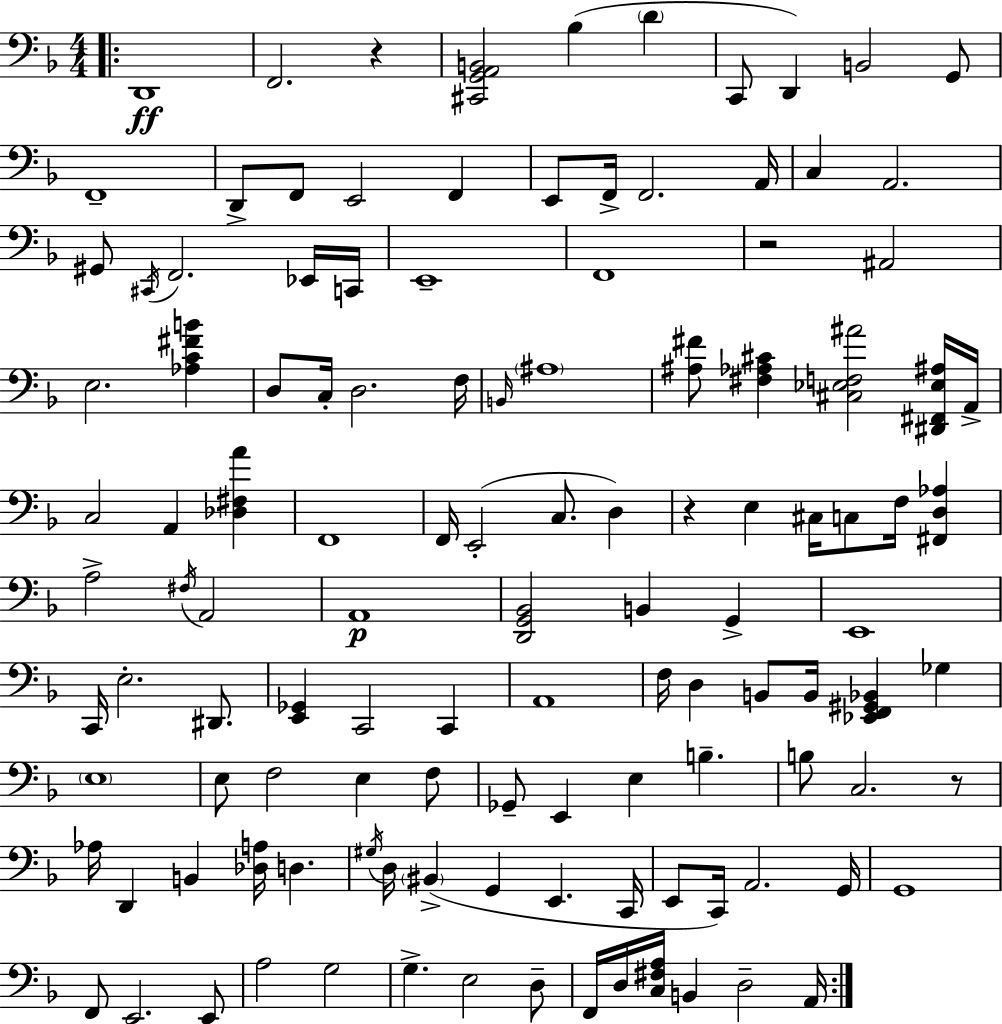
X:1
T:
M:4/4
L:1/8
K:Dm clef=bass
|: !ff!D,,8 | F,,6 z2 | [^C,,G,,A,,=B,,]4 (_B,2 D2 | C,, D,,2) =B,,4 G,, |
!tenuto!F,,8 | !accent!D,, F,, E,,4 F,,2 | E,, !accent!F,,/2 F,,6 A,,/2 | C,2 A,,6 |
^G,, {/^C,,/2} F,,6 _E,,/2 =C,,/2 | !tenuto!E,,8 | F,,8 | z4 ^A,,4 |
E,6 [_A,C^F=B]2 | D, .C,/2 D,6 F,/2 | {=B,,/2} ^A,8 | [^A,^F] [^F,_A,^C]2 [^C,_E,=F,^A]4 [^D,,^F,,_E,^A,]/2 !accent!=A,,/2 |
C,4 A,,2 [_D,^F,A]2 | F,,8 | F,,/2 (.E,,4 C,3/2 D,2) | z2 E,2 ^C,/2 =C, F,/2 [^F,,D,_A,]2 |
!accent!A,4 {/^F,/2} A,,4 | !p!A,,8 | [D,,G,,B,,]4 =B,,2 !accent!G,,2 | E,,8 |
C,,/2 .E,6 ^D,,3/2 | [E,,_G,,]2 C,,4 C,,2 | A,,8 | F,/2 D,2 =B,, =B,,/2 [_E,,F,,^G,,_B,,]2 _G,2 |
E,8 | E, F,4 E,2 F, | !tenuto!_G,, E,,2 E,2 !tenuto!=B,3 | =B, C,6 z |
_A,/2 D,,2 =B,,2 [_D,=A,]/2 =D,3 | {/^G,/2} D,/2 (!accent!^B,,2 =G,,2 E,,3 C,,/2 | E,, C,,/2) A,,6 G,,/2 | G,,8 |
F,, E,,6 E,, | A,4 G,4 | !accent!G,3 E,4 !tenuto!D, | F,,/2 D,/2 [C,^F,A,]/2 =B,,2 !tenuto!D,4 A,,/2 :|